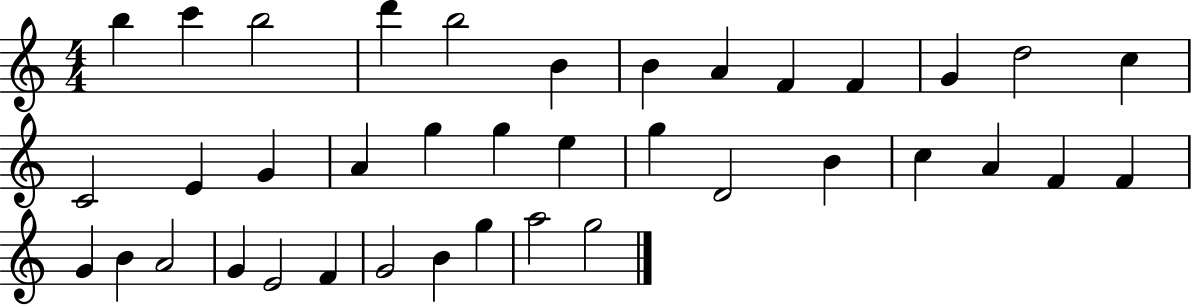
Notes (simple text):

B5/q C6/q B5/h D6/q B5/h B4/q B4/q A4/q F4/q F4/q G4/q D5/h C5/q C4/h E4/q G4/q A4/q G5/q G5/q E5/q G5/q D4/h B4/q C5/q A4/q F4/q F4/q G4/q B4/q A4/h G4/q E4/h F4/q G4/h B4/q G5/q A5/h G5/h